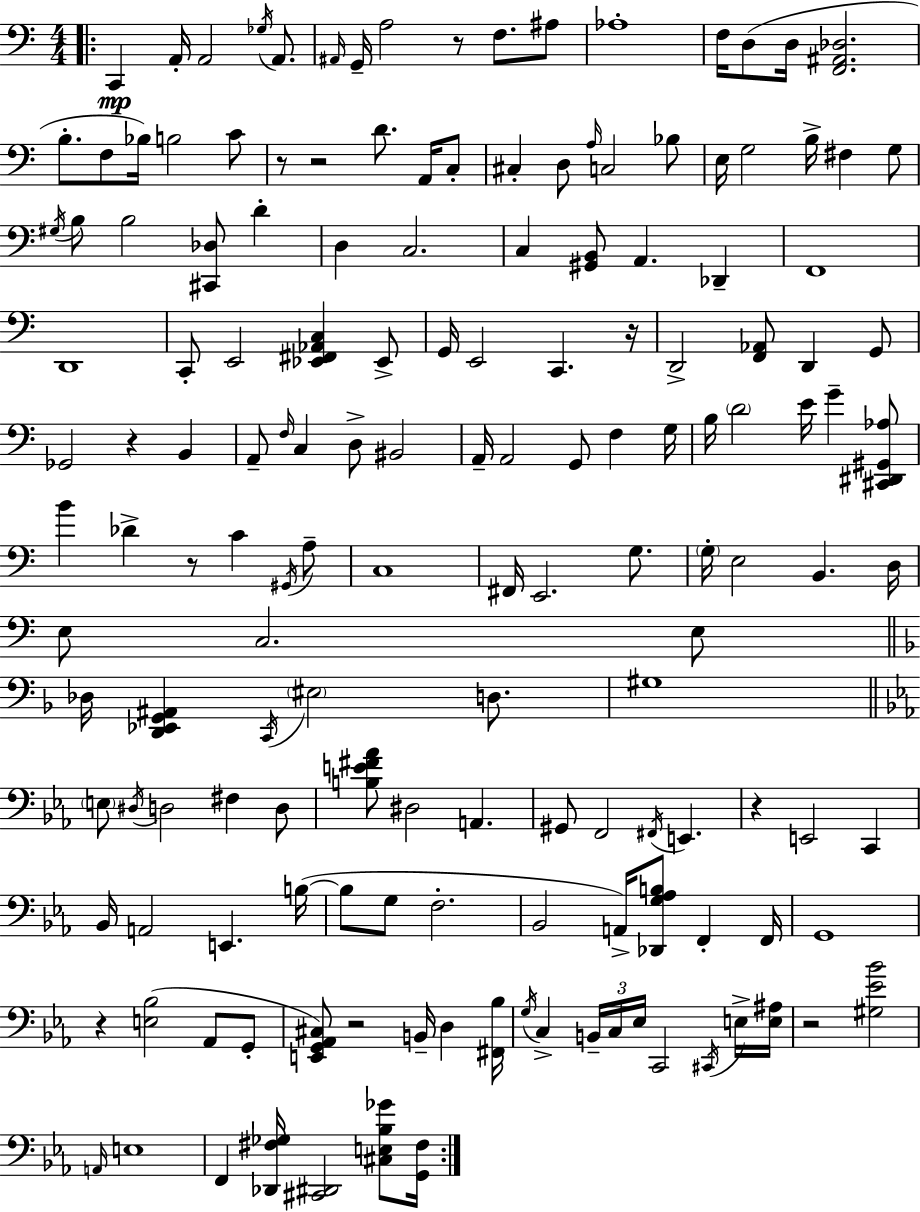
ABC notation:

X:1
T:
M:4/4
L:1/8
K:Am clef=bass
|: !mp!C,,2 .A,,/2 A,,4 {/_G,/2} A,,3/2 | {^A,,/2} !tenuto!G,,/2 =A,4 z F,3/2 ^A, | ._A,8 | F,/2 (D, D,/2 [F,,^A,,_D,]6 |
.B,3/2 F, _B,/2) =B,4 C | z z4 D3/2 A,,/2 .C, | .^C,2 D, {A,/2} =C,4 _B, | E,/2 G,4 !accent!B,/2 ^F,2 G, |
{/^G,/2} B, B,4 [^C,,_D,] .=D2 | D,2 C,6 | C,2 [^G,,B,,] A,,3 !tenuto!_D,,2 | F,,8 |
D,,8 | .C,, E,,4 [_E,,^F,,_A,,C,]2 !accent!_E,, | G,,/2 E,,4 C,,3 z/2 | !accent!D,,4 [F,,_A,,] D,,2 G,, |
_G,,4 z2 B,,2 | !tenuto!A,, {F,/2} C,2 !accent!D, ^B,,4 | !tenuto!A,,/2 A,,4 G,, F,2 G,/2 | B,/2 D4 E/2 !tenuto!G2 [^C,,^D,,^G,,_A,] |
B2 !accent!_D2 z C2 {/^G,,/2} !tenuto!A, | C,8 | ^F,,/2 E,,6 G,3/2 | .G,/2 E,4 B,,3 D,/2 |
E, C,6 E, ||
K:F clef=bass
_D,/2 [=D,,_E,,G,,^A,,]2 {/C,,/2} ^E,4 =D,3/2 | ^G,8 ||
K:Cm clef=bass
=E, {/^D,/2} =D,4 ^F,2 =D, | [=B,=E^FA] ^D,4 =A,,3 | ^G,, F,,4 {/^F,,/2} =E,,3 | z2 =E,,4 C,,2 |
B,,/2 =A,,4 =E,,3 (=B,/2- | =B, G, .F,6 | B,,4 !accent!=A,,/2) [_D,,G,_A,=B,] .F,,2 F,,/2 | G,,8 |
z2 ([=E,B,]4 A,, .G,, | [=E,,G,,A,,^C,]) z4 !tenuto!=B,,/2 D,2 [^F,,_B,]/2 | {/G,/2} !accent!C,2 (3!tenuto!=B,,/2 C,/2 E,/2 C,,4 {/^C,,/2} !accent!=E,/2 [=E,^A,]/2 | z4 [^G,EB]4 |
{=A,,/2} =E,8 | F,,2 [_D,,^F,_G,]/2 [^C,,^D,,]4 [^C,=E,B,_G] [=G,,^F,]/2 :|